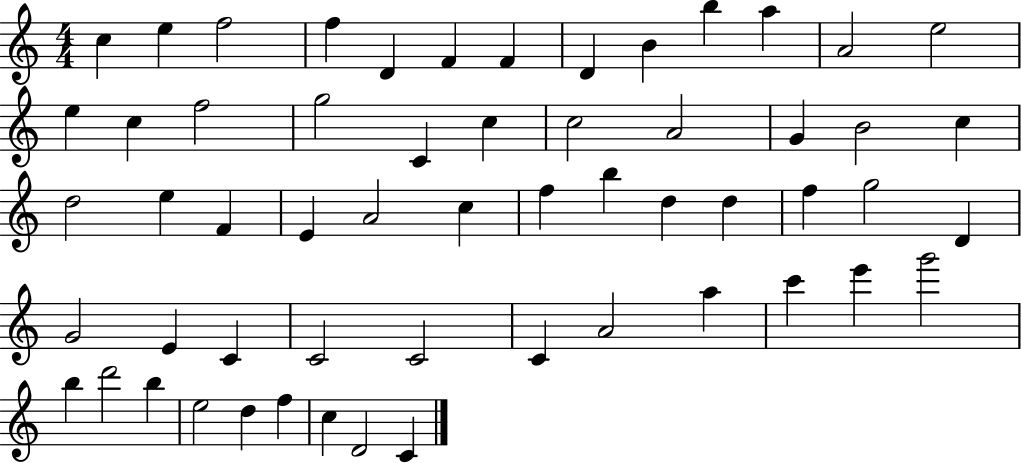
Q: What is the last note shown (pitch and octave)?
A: C4